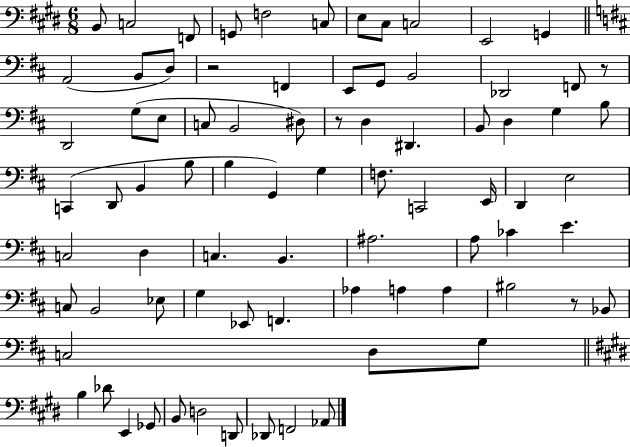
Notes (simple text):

B2/e C3/h F2/e G2/e F3/h C3/e E3/e C#3/e C3/h E2/h G2/q A2/h B2/e D3/e R/h F2/q E2/e G2/e B2/h Db2/h F2/e R/e D2/h G3/e E3/e C3/e B2/h D#3/e R/e D3/q D#2/q. B2/e D3/q G3/q B3/e C2/q D2/e B2/q B3/e B3/q G2/q G3/q F3/e. C2/h E2/s D2/q E3/h C3/h D3/q C3/q. B2/q. A#3/h. A3/e Cb4/q E4/q. C3/e B2/h Eb3/e G3/q Eb2/e F2/q. Ab3/q A3/q A3/q B#3/h R/e Bb2/e C3/h D3/e G3/e B3/q Db4/e E2/q Gb2/e B2/e D3/h D2/e Db2/e F2/h Ab2/e